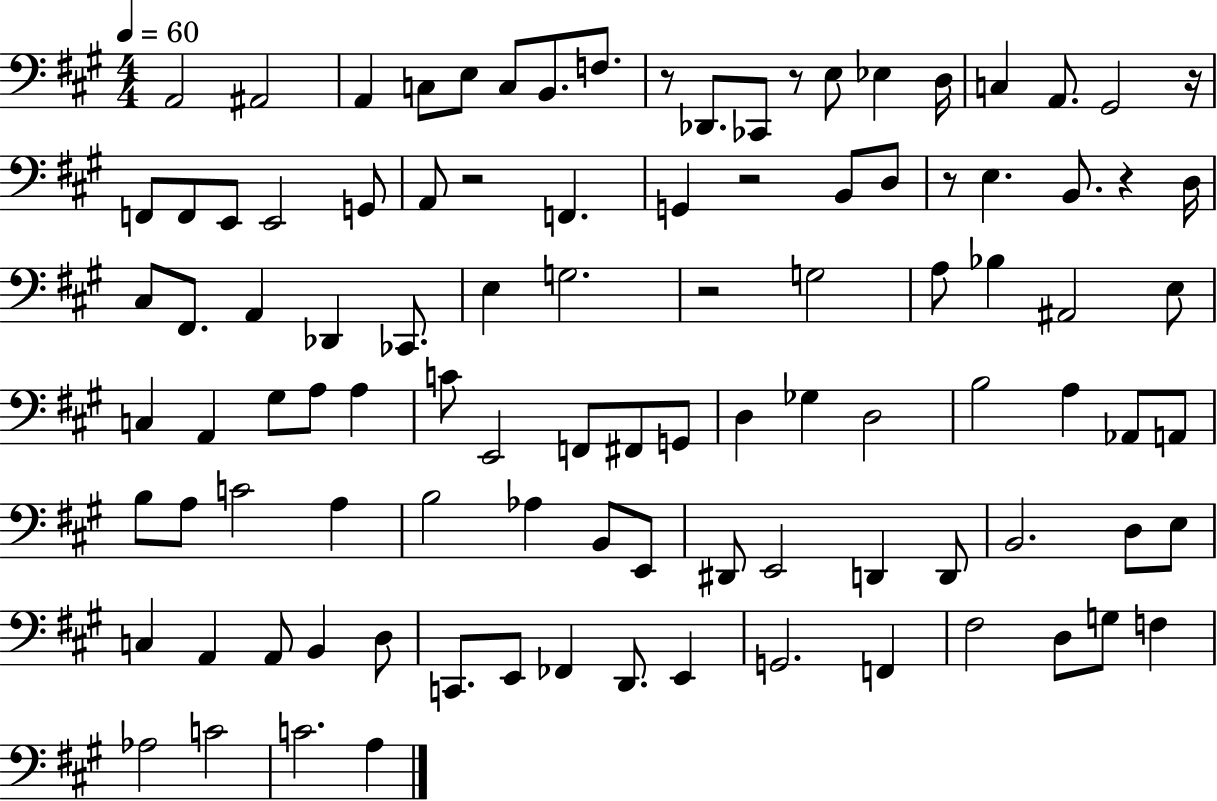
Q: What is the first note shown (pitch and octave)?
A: A2